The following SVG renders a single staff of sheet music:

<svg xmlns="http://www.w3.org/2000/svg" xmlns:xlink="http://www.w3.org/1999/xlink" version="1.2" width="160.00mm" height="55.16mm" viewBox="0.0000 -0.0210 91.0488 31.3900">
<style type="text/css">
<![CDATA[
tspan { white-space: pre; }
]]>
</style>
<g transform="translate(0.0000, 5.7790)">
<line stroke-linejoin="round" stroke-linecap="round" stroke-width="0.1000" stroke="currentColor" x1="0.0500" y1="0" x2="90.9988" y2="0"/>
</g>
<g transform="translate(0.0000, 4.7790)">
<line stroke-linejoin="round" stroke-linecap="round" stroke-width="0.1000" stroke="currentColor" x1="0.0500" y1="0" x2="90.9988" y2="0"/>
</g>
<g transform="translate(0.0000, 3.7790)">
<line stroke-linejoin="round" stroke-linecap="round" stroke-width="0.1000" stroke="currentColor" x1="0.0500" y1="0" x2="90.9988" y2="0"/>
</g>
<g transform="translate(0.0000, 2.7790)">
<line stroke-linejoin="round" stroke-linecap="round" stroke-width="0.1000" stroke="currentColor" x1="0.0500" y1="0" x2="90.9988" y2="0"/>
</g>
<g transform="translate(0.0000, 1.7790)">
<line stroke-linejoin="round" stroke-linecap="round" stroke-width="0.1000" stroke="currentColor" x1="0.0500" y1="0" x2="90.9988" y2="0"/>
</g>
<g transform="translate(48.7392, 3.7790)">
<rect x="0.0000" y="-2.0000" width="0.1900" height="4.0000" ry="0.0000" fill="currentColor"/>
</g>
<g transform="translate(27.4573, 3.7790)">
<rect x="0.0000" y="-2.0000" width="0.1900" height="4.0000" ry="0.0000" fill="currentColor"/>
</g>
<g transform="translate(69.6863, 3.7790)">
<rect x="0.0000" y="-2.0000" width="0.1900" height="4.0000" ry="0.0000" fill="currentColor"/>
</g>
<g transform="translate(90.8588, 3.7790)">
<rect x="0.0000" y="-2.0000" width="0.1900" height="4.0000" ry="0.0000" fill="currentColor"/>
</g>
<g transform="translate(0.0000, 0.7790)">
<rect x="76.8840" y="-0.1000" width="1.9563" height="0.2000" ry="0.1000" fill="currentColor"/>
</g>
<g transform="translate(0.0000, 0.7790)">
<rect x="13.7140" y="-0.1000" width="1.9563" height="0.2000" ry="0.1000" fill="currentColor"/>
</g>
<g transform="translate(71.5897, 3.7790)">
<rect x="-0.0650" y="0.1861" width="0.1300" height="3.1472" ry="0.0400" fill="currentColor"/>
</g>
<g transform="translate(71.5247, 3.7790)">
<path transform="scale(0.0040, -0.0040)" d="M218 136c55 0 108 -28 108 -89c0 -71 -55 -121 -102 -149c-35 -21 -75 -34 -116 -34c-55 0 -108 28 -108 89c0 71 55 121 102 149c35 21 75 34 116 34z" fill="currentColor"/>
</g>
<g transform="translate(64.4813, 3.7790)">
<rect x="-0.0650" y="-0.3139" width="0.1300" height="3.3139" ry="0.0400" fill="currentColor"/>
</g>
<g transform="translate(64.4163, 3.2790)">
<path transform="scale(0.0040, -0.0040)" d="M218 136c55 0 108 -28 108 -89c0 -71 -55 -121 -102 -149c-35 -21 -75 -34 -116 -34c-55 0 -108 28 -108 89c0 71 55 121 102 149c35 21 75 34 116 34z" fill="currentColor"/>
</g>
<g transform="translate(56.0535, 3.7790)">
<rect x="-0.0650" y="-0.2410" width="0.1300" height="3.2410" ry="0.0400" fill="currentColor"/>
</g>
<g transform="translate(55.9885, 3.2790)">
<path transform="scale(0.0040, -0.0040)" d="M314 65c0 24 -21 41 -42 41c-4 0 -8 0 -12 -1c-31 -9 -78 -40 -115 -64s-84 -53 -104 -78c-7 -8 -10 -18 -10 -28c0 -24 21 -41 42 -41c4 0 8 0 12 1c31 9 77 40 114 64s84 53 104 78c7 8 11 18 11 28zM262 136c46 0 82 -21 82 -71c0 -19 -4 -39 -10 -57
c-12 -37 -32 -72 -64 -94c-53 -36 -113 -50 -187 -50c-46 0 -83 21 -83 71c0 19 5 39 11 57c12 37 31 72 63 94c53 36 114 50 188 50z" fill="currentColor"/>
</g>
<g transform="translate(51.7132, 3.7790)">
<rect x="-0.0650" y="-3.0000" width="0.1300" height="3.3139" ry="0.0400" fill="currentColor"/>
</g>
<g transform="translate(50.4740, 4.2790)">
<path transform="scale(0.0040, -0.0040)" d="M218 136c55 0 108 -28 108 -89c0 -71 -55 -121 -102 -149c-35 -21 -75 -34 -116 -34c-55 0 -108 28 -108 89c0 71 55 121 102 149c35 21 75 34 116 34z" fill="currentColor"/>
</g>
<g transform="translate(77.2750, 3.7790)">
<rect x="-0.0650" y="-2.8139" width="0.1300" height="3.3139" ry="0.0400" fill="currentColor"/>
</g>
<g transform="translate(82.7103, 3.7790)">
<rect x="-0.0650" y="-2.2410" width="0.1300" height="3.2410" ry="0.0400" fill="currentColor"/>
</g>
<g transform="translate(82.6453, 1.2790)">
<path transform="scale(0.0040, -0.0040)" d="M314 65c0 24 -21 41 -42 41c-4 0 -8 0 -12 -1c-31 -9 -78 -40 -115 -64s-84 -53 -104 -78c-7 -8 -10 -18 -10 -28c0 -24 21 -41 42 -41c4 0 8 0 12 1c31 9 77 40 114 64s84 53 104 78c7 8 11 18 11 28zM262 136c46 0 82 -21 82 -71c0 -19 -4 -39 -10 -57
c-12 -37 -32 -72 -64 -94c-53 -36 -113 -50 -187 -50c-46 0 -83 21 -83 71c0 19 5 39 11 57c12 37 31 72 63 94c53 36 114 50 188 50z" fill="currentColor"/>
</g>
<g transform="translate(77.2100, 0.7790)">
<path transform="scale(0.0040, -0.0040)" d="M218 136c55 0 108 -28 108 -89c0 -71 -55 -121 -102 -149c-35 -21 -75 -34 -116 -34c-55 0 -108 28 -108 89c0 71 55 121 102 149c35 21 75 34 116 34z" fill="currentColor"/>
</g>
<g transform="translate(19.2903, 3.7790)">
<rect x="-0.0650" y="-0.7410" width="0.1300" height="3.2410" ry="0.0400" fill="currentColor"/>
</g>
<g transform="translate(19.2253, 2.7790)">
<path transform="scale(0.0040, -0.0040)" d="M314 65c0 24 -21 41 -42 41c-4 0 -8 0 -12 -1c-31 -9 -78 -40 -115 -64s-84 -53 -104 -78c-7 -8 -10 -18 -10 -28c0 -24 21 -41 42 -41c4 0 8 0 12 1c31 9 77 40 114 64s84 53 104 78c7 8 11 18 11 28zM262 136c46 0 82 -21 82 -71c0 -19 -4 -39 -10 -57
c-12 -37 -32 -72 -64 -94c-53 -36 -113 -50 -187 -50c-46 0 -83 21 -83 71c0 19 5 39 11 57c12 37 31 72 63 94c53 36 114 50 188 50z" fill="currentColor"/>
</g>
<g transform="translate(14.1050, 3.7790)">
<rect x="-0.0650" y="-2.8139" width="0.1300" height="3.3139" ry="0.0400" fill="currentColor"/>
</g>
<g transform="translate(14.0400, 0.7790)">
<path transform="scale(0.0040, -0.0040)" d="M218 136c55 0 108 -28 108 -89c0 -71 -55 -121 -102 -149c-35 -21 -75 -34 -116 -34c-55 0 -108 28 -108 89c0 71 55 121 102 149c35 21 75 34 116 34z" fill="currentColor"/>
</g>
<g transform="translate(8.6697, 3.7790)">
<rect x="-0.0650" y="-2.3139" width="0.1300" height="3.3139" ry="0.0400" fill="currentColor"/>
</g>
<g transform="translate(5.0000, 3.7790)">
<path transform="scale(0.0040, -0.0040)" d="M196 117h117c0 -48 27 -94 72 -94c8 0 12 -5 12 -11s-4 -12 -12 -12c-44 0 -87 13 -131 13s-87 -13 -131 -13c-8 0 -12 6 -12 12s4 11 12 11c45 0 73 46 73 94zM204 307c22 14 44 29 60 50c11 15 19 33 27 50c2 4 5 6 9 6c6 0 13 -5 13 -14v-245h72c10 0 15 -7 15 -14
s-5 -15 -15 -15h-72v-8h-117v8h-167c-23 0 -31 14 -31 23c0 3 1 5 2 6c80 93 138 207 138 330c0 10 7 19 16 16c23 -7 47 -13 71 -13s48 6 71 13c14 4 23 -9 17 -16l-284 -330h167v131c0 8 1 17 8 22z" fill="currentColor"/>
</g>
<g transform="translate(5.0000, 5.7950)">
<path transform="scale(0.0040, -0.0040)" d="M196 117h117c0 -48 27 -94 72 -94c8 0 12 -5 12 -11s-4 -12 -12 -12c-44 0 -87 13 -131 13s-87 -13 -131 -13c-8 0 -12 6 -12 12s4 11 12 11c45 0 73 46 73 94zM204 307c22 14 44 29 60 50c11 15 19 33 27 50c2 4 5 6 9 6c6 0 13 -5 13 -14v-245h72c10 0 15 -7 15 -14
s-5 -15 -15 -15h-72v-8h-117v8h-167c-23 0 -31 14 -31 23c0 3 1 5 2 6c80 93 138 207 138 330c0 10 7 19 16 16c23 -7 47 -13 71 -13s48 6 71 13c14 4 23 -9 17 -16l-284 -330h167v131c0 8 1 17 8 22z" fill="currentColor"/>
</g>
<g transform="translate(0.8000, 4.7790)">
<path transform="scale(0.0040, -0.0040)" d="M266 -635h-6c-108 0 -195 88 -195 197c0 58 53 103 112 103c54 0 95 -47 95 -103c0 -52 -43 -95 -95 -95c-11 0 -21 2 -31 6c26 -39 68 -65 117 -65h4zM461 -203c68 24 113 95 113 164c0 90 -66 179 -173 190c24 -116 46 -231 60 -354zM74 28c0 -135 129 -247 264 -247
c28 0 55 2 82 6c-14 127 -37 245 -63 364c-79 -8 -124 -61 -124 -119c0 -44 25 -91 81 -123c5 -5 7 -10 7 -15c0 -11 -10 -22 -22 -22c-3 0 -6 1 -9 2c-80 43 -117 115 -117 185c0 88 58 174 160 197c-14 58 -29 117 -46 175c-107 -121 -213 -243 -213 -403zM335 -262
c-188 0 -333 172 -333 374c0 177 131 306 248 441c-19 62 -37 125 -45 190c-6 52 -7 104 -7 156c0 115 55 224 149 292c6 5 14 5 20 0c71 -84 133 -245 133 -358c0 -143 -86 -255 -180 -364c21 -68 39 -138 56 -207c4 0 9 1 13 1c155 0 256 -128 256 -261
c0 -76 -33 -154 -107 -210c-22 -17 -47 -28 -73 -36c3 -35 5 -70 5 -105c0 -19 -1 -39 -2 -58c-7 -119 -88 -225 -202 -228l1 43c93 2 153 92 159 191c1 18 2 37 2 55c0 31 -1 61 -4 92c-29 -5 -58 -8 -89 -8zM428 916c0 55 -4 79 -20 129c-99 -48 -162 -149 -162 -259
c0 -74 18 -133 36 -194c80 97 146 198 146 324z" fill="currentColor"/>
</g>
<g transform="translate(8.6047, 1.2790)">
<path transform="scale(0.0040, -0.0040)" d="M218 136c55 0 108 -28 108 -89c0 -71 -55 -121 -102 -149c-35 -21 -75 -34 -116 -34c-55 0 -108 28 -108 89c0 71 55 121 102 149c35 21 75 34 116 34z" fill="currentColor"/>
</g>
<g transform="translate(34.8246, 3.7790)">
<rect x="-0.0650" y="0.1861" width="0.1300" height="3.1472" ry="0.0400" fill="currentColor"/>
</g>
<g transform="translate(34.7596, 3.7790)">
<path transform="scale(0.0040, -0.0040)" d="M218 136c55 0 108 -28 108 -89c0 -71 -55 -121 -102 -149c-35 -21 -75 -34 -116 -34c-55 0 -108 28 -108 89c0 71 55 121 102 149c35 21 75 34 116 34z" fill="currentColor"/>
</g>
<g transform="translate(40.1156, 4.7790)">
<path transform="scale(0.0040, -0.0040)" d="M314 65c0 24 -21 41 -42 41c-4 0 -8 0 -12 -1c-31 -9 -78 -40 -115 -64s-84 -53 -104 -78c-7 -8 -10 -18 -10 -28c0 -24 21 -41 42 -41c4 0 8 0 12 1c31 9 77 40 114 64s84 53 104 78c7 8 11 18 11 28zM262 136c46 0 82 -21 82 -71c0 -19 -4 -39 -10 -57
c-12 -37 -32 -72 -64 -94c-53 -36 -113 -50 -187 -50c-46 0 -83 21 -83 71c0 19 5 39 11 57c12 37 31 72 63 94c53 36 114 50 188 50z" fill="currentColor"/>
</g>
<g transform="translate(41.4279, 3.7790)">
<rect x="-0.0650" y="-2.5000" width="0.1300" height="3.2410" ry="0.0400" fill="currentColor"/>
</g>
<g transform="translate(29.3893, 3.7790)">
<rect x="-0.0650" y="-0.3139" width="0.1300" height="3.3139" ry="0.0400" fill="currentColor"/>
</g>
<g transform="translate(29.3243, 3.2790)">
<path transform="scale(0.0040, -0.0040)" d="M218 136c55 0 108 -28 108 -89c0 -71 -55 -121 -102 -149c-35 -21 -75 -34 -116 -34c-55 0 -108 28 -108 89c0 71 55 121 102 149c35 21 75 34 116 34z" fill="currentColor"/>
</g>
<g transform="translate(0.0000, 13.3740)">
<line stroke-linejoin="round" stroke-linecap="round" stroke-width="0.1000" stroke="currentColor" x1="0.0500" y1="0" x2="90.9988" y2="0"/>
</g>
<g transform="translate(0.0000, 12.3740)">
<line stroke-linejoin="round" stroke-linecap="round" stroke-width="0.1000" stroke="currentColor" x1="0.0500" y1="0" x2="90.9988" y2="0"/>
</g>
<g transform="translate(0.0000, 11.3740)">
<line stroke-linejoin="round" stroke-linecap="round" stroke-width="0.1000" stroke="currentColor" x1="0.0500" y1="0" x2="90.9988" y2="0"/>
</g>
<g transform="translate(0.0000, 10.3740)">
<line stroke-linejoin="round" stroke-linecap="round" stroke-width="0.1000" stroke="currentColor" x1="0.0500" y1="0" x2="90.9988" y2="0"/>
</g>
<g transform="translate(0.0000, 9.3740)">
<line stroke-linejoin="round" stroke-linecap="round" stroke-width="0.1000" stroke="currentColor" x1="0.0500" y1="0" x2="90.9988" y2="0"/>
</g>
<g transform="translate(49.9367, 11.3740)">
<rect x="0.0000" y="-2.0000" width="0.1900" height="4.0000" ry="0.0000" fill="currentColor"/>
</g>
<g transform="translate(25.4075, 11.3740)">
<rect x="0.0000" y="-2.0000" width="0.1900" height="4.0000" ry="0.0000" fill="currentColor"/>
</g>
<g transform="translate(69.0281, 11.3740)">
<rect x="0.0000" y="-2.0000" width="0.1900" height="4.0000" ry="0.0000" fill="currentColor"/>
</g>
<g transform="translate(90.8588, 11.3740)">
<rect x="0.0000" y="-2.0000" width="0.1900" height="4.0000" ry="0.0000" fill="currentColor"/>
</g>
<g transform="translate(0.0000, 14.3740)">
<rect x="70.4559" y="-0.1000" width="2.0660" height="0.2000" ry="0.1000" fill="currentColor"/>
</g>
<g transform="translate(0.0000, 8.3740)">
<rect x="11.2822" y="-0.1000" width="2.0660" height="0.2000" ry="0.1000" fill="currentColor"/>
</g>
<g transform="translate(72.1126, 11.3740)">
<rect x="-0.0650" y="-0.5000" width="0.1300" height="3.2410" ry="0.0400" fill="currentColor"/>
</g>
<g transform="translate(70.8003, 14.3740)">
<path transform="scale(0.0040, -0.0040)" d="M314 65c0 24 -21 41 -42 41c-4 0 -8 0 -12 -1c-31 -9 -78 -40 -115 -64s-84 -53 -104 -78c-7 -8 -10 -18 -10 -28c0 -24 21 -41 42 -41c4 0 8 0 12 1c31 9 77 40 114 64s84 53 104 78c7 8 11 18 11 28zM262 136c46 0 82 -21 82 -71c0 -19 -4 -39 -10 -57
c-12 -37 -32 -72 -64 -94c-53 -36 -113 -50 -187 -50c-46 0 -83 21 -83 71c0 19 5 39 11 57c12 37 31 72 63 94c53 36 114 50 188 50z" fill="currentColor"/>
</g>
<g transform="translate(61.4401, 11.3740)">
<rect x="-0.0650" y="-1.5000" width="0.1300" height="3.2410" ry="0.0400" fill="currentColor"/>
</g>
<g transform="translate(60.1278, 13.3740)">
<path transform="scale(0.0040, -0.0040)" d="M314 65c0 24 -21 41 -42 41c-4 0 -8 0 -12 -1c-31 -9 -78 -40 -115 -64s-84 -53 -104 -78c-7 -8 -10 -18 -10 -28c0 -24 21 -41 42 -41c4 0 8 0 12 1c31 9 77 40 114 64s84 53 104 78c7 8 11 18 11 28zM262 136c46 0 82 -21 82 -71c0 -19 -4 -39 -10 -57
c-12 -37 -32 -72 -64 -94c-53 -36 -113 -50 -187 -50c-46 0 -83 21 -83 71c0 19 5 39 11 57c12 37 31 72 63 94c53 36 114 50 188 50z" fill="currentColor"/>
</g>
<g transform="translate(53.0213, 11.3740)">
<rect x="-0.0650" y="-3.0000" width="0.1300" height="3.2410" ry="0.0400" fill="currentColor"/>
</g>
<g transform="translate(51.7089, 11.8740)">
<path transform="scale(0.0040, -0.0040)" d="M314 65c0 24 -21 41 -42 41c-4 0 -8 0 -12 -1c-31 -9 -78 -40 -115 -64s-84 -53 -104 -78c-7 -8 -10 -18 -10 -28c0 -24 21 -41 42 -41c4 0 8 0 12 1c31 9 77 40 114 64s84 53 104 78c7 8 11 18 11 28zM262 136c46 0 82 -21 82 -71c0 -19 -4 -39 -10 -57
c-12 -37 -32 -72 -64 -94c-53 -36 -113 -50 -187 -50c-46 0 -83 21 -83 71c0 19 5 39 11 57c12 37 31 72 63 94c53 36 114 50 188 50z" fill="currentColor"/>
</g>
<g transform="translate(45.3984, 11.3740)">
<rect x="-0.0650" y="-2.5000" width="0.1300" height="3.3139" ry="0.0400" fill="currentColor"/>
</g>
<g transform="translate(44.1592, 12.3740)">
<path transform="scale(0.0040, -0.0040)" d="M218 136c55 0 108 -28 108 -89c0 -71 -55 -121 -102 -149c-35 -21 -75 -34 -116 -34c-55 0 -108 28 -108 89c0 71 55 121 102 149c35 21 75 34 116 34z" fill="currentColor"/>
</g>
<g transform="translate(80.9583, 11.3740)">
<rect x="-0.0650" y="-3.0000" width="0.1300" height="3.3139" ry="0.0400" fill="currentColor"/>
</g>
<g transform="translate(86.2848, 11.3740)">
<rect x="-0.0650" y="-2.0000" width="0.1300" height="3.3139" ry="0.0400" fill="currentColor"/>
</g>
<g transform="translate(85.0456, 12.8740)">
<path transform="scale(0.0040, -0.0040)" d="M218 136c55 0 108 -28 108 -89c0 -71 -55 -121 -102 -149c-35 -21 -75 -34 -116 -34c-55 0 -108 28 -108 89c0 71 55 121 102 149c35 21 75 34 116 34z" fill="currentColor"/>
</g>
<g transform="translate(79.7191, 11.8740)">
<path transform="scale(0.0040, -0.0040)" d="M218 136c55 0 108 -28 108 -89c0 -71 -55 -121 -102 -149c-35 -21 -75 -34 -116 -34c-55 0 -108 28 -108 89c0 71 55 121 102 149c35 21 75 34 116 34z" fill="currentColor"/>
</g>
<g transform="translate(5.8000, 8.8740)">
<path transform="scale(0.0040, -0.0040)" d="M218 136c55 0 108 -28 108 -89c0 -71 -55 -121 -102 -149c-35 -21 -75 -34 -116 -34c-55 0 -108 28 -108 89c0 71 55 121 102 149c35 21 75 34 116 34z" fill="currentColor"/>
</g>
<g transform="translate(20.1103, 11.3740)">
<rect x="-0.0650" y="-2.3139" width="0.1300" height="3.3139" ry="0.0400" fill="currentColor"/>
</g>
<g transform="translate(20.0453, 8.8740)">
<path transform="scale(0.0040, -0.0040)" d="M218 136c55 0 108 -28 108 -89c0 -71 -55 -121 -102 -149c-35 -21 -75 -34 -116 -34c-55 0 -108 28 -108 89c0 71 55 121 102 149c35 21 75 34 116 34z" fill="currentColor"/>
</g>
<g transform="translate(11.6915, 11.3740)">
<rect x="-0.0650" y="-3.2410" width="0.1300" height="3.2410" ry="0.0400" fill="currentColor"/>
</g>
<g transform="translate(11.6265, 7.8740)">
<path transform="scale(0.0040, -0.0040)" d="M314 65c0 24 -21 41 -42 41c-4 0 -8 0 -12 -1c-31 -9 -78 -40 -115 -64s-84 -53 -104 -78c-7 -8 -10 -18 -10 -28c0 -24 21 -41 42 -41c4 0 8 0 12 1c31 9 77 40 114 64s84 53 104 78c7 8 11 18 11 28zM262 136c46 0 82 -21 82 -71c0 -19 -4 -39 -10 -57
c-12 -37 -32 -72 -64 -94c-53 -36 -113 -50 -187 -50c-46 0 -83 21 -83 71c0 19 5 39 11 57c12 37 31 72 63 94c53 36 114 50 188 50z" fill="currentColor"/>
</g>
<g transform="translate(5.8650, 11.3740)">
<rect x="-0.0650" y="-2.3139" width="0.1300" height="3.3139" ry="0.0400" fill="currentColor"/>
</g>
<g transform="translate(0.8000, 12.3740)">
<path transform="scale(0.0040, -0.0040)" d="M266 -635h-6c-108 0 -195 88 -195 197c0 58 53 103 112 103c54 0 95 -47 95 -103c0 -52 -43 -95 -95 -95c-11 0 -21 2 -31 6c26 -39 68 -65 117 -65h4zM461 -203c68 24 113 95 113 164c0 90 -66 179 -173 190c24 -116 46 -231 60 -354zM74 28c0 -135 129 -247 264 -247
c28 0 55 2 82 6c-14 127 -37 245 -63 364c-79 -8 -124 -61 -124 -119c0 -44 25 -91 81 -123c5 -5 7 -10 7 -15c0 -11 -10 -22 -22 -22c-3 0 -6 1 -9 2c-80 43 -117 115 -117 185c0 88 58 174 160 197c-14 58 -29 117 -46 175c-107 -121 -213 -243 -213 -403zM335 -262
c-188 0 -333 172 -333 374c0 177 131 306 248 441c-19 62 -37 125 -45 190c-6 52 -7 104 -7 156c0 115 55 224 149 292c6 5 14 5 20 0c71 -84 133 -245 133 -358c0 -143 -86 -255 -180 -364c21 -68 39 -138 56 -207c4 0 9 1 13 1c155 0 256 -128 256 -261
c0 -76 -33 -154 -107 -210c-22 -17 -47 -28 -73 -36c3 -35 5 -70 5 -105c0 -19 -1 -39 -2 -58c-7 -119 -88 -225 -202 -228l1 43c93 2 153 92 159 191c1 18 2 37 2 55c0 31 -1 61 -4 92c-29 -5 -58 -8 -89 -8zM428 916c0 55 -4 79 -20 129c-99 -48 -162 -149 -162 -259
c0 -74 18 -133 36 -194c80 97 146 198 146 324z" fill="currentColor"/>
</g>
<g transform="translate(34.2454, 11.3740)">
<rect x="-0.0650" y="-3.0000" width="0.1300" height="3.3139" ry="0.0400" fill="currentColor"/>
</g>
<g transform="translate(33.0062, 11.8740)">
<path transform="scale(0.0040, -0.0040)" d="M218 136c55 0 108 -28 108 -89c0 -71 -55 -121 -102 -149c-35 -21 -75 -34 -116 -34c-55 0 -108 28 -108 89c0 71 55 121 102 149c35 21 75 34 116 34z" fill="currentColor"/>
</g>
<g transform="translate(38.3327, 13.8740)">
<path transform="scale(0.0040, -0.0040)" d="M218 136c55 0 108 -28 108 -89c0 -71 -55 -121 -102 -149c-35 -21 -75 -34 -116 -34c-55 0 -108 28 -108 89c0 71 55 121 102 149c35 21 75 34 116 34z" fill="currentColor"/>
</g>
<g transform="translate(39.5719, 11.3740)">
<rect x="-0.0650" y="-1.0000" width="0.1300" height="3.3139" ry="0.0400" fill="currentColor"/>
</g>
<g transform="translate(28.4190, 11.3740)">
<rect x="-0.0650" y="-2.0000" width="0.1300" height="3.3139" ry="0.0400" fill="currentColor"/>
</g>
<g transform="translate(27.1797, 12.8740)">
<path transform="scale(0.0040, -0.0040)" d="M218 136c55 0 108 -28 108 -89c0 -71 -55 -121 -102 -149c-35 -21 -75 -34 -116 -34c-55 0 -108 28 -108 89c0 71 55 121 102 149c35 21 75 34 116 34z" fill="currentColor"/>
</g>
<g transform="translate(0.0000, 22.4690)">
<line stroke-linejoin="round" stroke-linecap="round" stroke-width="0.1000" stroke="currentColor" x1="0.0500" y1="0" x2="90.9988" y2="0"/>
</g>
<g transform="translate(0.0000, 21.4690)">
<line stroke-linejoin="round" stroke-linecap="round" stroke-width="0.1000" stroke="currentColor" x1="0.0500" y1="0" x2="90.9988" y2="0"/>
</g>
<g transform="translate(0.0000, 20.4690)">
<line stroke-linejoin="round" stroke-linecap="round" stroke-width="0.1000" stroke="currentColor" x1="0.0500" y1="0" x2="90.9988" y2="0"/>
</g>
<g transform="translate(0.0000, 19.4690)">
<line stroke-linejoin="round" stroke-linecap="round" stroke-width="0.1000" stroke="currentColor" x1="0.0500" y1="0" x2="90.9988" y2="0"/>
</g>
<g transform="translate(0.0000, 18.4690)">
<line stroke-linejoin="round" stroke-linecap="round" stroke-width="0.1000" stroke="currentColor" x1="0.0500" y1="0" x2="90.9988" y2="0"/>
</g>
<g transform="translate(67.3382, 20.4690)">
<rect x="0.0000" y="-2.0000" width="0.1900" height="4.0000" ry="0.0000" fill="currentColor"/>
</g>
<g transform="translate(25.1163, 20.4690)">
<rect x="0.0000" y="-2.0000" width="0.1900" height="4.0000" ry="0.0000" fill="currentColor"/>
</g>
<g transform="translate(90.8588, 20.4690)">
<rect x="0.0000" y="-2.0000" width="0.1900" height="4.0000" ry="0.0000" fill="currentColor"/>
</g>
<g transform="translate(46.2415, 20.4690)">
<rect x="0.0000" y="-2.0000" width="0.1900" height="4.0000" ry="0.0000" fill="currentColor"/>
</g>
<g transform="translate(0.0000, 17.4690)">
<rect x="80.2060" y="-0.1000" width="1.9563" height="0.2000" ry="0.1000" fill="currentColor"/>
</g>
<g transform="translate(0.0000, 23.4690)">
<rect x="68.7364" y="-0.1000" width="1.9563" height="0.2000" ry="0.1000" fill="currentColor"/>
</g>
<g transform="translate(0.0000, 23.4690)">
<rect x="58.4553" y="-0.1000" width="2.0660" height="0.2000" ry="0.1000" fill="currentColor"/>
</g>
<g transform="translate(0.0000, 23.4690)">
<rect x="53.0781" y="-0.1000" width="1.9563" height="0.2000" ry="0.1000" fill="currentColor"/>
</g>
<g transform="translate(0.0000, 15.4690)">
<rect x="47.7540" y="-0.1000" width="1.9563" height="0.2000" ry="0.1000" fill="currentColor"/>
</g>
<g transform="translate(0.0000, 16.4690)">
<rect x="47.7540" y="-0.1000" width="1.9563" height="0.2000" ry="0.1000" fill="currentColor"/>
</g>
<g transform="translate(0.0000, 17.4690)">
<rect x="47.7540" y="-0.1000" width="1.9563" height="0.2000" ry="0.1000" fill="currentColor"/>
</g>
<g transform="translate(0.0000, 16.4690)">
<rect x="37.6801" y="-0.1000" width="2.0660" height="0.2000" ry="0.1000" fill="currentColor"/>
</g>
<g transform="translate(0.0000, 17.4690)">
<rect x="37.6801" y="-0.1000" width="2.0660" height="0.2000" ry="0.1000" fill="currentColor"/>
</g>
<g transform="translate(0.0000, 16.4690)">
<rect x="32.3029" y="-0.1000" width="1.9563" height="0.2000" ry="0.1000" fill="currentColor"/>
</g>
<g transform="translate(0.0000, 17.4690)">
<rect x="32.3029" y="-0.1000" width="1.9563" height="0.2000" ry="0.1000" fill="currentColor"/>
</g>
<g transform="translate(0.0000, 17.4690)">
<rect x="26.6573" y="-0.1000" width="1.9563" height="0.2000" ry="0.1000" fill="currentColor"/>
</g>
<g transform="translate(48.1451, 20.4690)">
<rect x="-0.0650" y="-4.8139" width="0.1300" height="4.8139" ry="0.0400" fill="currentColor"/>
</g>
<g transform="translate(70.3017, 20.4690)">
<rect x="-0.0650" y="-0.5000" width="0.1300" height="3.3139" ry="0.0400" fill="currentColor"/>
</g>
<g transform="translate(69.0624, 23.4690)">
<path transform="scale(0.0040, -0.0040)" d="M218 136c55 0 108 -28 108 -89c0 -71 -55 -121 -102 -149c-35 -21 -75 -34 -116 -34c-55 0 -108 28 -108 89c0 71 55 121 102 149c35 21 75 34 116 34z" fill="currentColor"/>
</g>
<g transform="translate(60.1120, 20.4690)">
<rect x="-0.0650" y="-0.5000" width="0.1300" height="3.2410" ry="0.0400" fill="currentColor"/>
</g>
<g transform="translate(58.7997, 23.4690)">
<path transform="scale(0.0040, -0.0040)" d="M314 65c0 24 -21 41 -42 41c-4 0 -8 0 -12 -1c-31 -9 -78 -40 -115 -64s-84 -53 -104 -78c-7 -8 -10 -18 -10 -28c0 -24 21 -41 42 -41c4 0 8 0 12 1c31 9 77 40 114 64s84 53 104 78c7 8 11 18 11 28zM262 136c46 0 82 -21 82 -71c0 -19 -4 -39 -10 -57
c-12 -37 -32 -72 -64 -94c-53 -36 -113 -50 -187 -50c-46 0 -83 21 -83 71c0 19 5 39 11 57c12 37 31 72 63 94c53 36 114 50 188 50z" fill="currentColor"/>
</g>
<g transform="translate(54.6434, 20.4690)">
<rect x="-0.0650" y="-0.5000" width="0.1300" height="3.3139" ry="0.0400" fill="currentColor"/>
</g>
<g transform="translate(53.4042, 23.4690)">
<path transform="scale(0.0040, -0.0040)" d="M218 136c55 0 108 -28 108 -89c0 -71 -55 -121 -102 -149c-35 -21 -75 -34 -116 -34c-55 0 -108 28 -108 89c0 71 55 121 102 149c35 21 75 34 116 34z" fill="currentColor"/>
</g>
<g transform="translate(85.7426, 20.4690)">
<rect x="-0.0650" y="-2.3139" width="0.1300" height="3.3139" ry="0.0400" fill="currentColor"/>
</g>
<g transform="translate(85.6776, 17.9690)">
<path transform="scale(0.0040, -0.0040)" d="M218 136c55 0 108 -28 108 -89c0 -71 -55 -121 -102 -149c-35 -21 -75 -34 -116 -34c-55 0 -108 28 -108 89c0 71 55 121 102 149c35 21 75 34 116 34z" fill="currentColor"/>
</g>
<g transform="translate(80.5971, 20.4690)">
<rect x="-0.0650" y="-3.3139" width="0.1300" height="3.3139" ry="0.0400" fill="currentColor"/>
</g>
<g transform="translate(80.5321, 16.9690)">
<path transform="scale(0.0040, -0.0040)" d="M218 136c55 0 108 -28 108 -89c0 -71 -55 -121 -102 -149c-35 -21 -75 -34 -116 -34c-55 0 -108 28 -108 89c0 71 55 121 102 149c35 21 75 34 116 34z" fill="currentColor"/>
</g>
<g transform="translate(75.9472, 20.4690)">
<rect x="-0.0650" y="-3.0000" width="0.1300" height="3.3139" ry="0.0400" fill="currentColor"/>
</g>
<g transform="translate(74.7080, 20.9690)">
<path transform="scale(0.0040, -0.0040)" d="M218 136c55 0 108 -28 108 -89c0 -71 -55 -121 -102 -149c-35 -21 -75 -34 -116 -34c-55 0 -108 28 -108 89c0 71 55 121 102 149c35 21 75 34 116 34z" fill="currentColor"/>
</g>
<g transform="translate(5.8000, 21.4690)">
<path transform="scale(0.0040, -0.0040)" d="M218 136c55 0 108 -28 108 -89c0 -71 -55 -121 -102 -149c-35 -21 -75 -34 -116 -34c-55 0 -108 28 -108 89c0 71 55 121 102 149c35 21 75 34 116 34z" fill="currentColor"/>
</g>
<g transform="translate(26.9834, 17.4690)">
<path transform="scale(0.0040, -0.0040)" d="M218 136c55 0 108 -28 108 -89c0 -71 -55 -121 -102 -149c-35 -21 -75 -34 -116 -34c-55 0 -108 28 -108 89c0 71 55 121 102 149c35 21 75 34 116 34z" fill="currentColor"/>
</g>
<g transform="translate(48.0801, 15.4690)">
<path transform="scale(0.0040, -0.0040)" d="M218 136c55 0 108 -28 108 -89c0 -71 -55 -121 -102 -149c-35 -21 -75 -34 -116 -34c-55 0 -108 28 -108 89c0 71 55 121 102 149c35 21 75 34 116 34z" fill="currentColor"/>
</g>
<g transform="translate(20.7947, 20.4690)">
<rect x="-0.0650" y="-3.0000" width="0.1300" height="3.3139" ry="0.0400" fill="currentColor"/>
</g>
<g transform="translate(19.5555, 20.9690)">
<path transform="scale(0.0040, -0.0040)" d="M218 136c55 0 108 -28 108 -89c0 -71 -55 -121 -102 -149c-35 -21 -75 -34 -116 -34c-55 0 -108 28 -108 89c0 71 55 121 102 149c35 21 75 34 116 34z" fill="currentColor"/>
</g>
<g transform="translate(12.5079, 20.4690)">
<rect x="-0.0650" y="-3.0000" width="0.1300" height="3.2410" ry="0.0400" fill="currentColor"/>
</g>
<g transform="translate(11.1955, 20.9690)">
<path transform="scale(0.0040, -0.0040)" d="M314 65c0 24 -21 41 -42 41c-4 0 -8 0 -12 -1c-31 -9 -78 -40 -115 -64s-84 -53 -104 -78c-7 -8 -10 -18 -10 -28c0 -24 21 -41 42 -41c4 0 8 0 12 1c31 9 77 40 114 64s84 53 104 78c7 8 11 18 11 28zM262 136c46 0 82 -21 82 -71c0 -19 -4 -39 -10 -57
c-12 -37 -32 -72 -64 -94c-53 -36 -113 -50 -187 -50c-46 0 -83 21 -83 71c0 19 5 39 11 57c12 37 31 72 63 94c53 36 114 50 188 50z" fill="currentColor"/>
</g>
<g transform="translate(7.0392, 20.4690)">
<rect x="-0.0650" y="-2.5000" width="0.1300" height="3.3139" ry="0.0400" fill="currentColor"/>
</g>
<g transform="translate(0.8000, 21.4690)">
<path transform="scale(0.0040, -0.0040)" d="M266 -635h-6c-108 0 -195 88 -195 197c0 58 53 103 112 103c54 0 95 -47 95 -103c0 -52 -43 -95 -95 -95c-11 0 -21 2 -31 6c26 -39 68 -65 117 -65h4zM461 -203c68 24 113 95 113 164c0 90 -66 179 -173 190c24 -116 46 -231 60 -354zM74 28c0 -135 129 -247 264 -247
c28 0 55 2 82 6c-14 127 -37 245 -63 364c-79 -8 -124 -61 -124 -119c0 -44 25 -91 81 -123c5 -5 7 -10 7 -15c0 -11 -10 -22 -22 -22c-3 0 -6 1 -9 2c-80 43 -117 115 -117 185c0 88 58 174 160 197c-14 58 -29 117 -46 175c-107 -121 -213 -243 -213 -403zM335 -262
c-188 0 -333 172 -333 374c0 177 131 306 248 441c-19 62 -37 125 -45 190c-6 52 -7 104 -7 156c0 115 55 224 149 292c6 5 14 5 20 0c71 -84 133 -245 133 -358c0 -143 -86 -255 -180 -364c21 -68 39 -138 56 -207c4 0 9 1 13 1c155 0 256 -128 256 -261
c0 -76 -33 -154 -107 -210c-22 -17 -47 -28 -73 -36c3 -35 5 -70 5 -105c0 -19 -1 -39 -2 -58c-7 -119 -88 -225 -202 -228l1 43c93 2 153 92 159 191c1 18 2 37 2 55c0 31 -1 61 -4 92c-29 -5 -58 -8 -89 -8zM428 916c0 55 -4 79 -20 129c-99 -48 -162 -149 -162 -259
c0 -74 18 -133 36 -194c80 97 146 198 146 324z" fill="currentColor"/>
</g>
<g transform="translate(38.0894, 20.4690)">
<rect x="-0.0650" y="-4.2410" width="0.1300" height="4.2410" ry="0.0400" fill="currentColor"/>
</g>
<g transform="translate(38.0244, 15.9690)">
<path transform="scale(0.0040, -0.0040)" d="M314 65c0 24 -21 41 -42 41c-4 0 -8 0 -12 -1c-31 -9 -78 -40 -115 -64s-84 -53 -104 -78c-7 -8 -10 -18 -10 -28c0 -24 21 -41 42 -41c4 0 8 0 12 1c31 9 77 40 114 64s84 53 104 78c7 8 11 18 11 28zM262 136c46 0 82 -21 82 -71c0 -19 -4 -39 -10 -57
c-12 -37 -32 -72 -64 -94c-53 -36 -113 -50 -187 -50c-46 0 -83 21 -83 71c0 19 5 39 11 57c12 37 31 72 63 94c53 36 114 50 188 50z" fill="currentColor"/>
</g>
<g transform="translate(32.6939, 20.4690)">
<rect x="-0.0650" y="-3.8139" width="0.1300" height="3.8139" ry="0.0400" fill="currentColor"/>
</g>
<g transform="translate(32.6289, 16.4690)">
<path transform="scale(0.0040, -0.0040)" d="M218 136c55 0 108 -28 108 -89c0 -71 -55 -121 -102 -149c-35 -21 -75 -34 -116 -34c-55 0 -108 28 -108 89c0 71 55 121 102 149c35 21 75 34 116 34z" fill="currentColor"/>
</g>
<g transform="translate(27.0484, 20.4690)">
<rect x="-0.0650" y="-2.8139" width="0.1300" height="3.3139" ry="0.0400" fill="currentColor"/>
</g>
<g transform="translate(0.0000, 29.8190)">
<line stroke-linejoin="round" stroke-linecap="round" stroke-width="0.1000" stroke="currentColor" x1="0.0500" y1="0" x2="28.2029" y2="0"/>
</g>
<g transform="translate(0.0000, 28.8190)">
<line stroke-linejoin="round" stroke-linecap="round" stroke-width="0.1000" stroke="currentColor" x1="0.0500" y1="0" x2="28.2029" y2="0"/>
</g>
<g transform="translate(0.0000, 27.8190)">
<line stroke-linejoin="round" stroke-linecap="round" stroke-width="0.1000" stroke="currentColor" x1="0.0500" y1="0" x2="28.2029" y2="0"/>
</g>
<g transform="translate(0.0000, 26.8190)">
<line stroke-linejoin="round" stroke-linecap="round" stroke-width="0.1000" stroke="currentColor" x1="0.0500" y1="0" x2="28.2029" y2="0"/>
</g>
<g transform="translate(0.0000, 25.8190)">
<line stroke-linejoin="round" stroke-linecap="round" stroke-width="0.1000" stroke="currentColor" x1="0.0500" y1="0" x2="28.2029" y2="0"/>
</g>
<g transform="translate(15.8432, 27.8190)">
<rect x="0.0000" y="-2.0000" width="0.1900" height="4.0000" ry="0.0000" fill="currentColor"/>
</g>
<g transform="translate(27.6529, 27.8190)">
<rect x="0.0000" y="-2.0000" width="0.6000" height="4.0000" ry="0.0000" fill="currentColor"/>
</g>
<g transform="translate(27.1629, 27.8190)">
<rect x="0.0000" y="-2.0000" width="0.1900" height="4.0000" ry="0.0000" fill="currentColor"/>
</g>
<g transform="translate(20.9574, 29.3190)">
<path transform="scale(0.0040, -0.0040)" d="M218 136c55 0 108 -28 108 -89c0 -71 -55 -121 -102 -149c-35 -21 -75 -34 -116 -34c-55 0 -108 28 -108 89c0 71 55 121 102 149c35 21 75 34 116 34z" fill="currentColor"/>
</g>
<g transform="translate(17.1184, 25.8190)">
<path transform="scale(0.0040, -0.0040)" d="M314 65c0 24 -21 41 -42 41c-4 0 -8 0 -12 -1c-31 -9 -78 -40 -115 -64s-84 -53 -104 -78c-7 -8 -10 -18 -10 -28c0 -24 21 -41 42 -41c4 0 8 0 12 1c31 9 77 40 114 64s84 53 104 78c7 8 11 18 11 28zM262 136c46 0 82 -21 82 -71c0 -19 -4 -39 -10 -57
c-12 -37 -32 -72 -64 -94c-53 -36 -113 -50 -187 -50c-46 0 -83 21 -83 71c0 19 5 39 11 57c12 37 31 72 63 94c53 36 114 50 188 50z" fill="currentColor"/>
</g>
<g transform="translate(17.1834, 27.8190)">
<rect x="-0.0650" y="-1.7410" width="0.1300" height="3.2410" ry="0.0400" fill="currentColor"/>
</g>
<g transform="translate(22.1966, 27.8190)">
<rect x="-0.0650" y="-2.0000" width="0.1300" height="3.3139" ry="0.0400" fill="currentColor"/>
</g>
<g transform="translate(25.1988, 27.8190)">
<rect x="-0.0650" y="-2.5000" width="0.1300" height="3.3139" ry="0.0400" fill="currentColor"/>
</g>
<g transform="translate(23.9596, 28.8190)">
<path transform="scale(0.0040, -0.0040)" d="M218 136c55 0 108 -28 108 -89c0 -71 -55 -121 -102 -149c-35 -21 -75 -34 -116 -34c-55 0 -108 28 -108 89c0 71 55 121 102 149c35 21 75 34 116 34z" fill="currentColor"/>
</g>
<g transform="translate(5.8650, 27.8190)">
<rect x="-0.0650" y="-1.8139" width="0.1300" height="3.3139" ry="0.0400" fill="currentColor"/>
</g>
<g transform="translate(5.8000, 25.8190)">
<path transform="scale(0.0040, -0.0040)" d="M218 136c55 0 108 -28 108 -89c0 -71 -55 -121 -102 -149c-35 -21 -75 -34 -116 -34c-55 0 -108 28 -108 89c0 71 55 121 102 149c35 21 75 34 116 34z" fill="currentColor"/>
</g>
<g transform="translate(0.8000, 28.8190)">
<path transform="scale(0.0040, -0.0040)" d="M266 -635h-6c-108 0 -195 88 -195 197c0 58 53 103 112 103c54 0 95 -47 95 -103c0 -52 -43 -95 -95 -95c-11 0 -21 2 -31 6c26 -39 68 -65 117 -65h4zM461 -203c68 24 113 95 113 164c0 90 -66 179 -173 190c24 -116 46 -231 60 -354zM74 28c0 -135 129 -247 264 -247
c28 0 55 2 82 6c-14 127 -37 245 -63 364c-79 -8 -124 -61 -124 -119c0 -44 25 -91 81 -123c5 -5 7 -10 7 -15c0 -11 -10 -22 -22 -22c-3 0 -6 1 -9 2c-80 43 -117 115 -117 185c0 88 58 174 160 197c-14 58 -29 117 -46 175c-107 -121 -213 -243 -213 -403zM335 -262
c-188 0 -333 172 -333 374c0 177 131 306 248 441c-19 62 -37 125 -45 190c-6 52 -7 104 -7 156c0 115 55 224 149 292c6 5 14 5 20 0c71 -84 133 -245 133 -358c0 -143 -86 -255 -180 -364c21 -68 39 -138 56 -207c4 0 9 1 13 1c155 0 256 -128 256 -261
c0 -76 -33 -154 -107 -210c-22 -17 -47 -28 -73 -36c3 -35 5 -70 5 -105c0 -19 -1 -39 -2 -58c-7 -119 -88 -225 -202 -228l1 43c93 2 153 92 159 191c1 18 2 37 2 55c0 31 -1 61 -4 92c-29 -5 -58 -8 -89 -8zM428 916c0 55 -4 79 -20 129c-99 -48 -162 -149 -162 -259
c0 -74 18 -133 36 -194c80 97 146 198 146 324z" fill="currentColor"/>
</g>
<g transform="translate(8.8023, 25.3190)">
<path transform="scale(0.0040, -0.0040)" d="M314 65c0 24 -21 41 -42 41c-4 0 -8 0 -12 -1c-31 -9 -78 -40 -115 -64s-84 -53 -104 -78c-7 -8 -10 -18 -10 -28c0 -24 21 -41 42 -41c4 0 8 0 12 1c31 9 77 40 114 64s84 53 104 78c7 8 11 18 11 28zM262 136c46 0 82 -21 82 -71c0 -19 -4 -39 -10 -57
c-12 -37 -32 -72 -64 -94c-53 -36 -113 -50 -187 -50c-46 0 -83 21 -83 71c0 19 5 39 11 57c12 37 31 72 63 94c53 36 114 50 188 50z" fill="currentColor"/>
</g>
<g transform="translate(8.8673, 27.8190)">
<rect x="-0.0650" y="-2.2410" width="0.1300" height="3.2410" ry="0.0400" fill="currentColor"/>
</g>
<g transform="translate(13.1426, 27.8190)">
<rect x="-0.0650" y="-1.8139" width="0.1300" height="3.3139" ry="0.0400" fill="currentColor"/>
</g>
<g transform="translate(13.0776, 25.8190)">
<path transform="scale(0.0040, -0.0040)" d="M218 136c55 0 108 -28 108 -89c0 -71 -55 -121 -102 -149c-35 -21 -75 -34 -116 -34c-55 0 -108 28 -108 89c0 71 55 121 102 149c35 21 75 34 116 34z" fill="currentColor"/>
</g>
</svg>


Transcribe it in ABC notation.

X:1
T:
M:4/4
L:1/8
K:C
g2 a2 d4 | c2 B2 G4 | A2 c4 c2 | B2 a2 g4 |
g2 b4 g2 | F2 A2 D2 G2 | A4 E4 | C4 A2 F2 |
G2 A4 A2 | a2 c'2 d'4 | e'2 C2 C4 | C2 A2 b2 g2 |
f2 g4 f2 | f4 F2 G2 |]